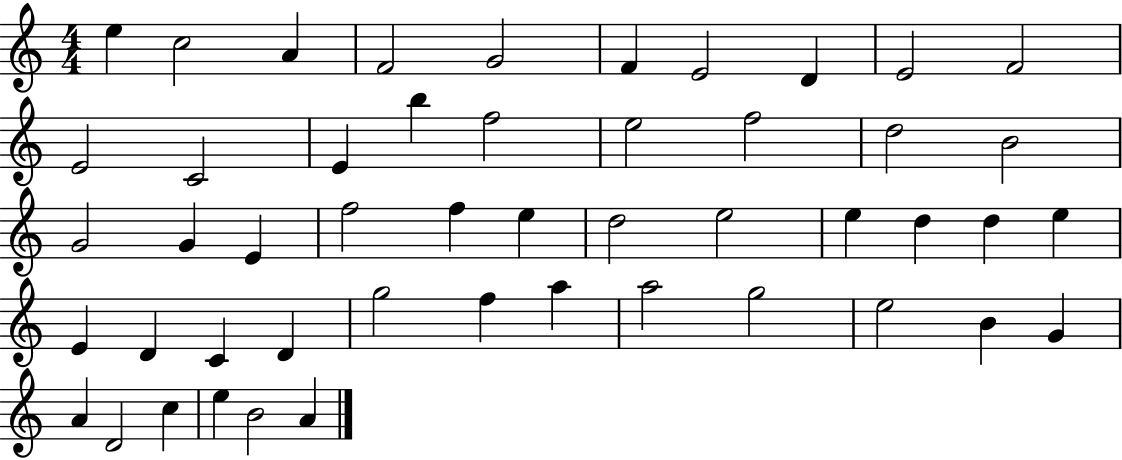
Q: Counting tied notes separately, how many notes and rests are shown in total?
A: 49